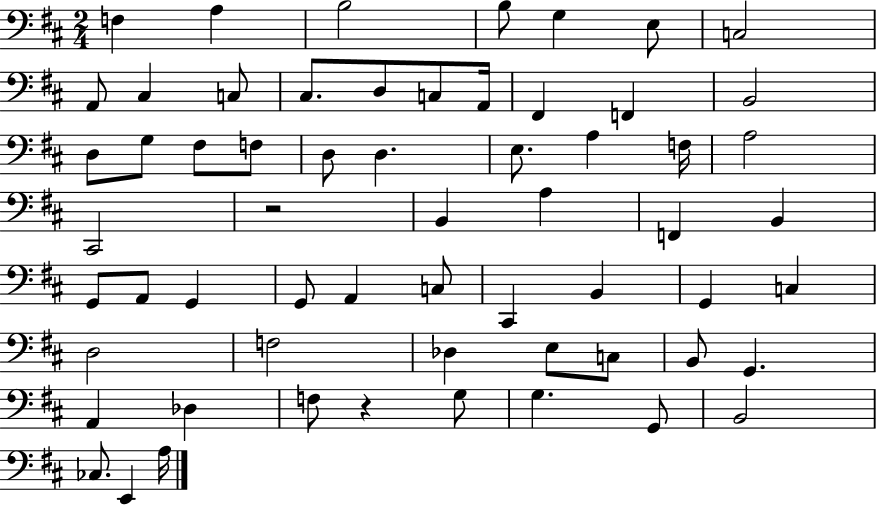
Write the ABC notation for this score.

X:1
T:
M:2/4
L:1/8
K:D clef=bass
=F,2 A,2 | B,4 | B, G,2 E, | =C,4 |
A,, C,2 =C, | C,3/2 D, =C, A,,/2 | F,,2 =F,,2 | B,,4 |
D, G, F, =F, | D, D,3 | E,3/2 A,2 =F,/2 | A,4 |
C,,4 | z4 | B,,2 A,2 | =F,,2 B,,2 |
G,, A,, G,,2 | G,, A,,2 =C, | C,,2 B,,2 | G,,2 =C,2 |
D,4 | =F,4 | _D,2 E, =C, | B,, G,,3 |
A,,2 _D,2 | =F, z2 G, | G,3 G,, | B,,4 |
_C,3/2 E,,2 A,/2 |]